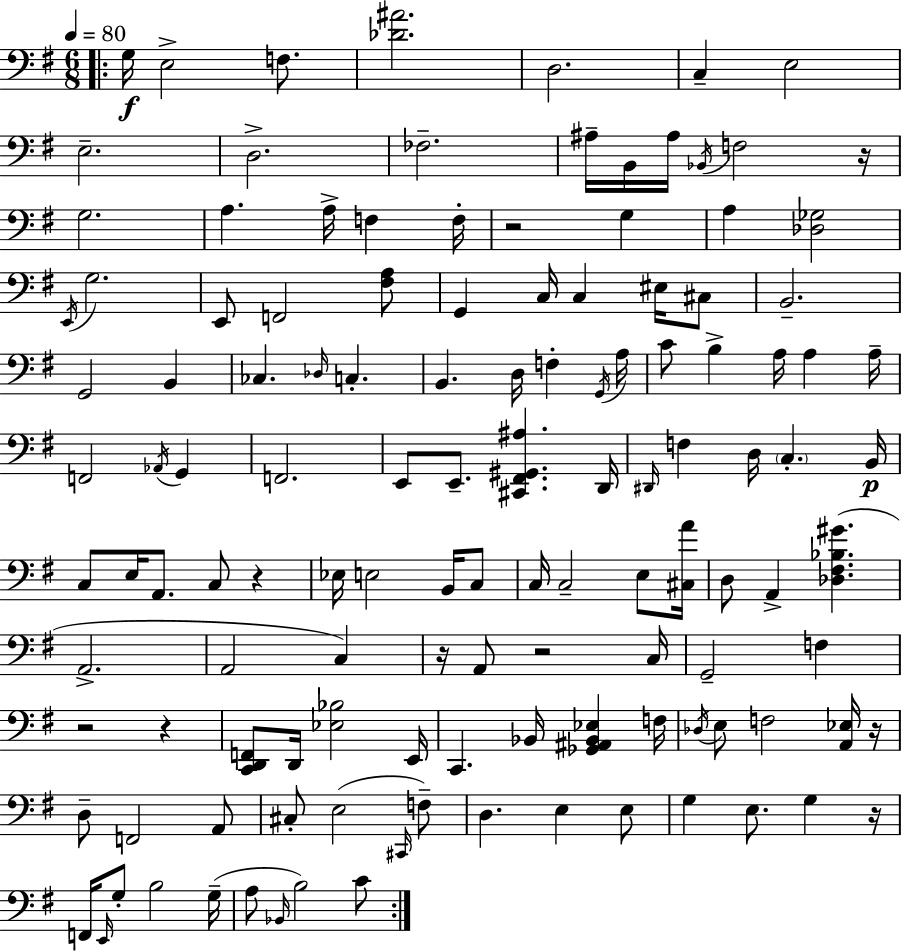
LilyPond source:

{
  \clef bass
  \numericTimeSignature
  \time 6/8
  \key e \minor
  \tempo 4 = 80
  \repeat volta 2 { \bar ".|:" g16\f e2-> f8. | <des' ais'>2. | d2. | c4-- e2 | \break e2.-- | d2.-> | fes2.-- | ais16-- b,16 ais16 \acciaccatura { bes,16 } f2 r16 | \break g2. | a4. a16-> f4 f16-. | r2 g4 | a4 <des ges>2 | \break \acciaccatura { e,16 } g2. | e,8 f,2 <fis a>8 | g,4 c16 c4 eis16 cis8 | b,2.-- | \break g,2 b,4 | ces4. \grace { des16 } c4.-. | b,4. d16 f4-. \acciaccatura { g,16 } a16 | c'8 b4-> a16 a4 a16-- | \break f,2 \acciaccatura { aes,16 } g,4 | f,2. | e,8 e,8.-- <cis, fis, gis, ais>4. d,16 | \grace { dis,16 } f4 d16 \parenthesize c4.-. b,16\p | \break c8 e16 a,8. c8 r4 | ees16 e2 b,16 c8 | c16 c2-- e8 <cis a'>16 | d8 a,4-> <des fis bes gis'>4.( | \break a,2.-> | a,2 c4) | r16 a,8 r2 c16 | g,2-- f4 | \break r2 r4 | <c, d, f,>8 d,16 <ees bes>2 e,16 | c,4. bes,16 <ges, ais, bes, ees>4 f16 | \acciaccatura { des16 } e8 f2 <a, ees>16 r16 | \break d8-- f,2 a,8 | cis8-. e2( \grace { cis,16 } f8--) | d4. e4 e8 | g4 e8. g4 r16 | \break f,16 \grace { e,16 } g8-. b2 g16--( | a8 \grace { bes,16 } b2) c'8 | }
}